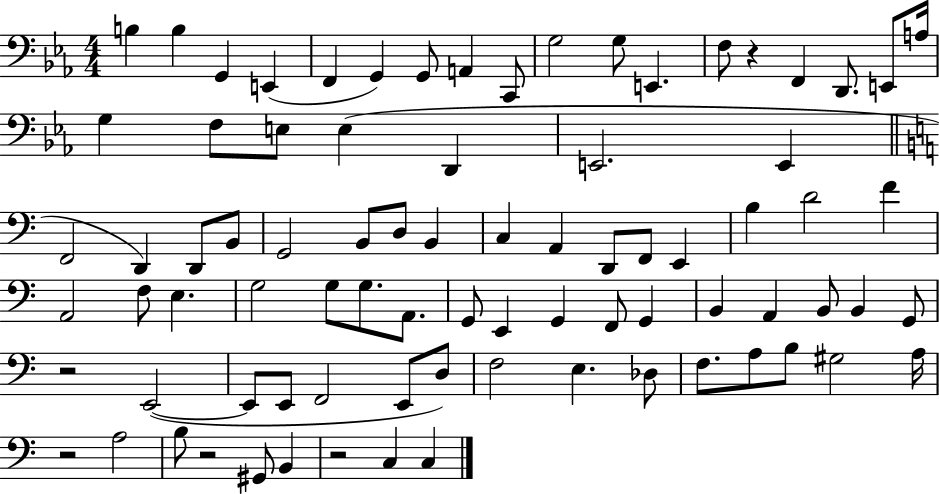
B3/q B3/q G2/q E2/q F2/q G2/q G2/e A2/q C2/e G3/h G3/e E2/q. F3/e R/q F2/q D2/e. E2/e A3/s G3/q F3/e E3/e E3/q D2/q E2/h. E2/q F2/h D2/q D2/e B2/e G2/h B2/e D3/e B2/q C3/q A2/q D2/e F2/e E2/q B3/q D4/h F4/q A2/h F3/e E3/q. G3/h G3/e G3/e. A2/e. G2/e E2/q G2/q F2/e G2/q B2/q A2/q B2/e B2/q G2/e R/h E2/h E2/e E2/e F2/h E2/e D3/e F3/h E3/q. Db3/e F3/e. A3/e B3/e G#3/h A3/s R/h A3/h B3/e R/h G#2/e B2/q R/h C3/q C3/q